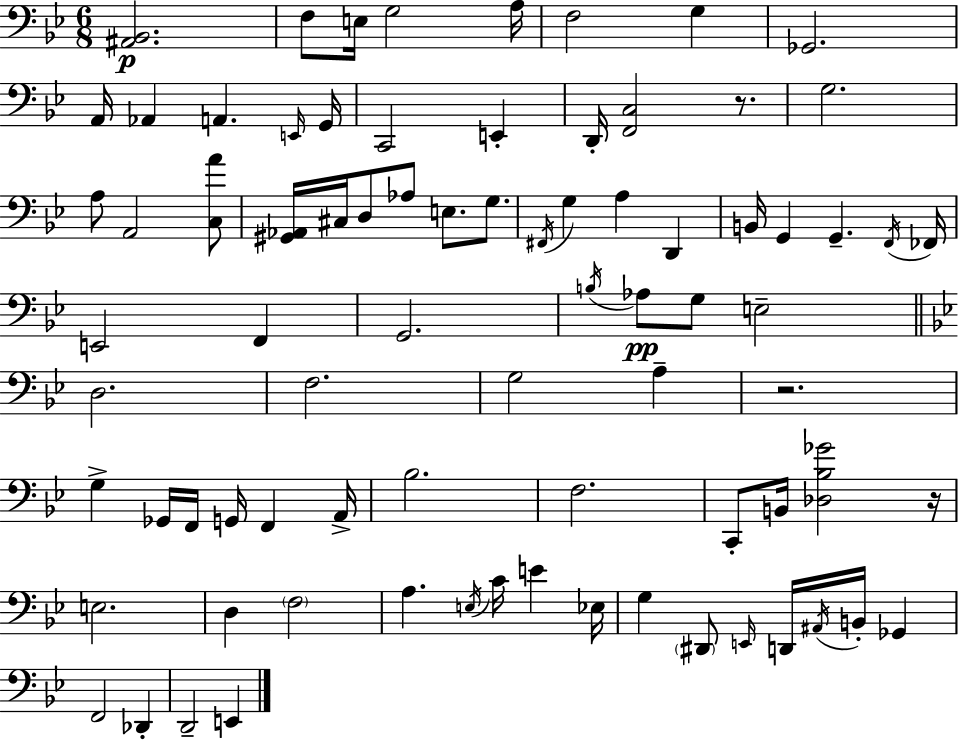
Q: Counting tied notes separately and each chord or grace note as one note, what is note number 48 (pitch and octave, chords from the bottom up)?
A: G3